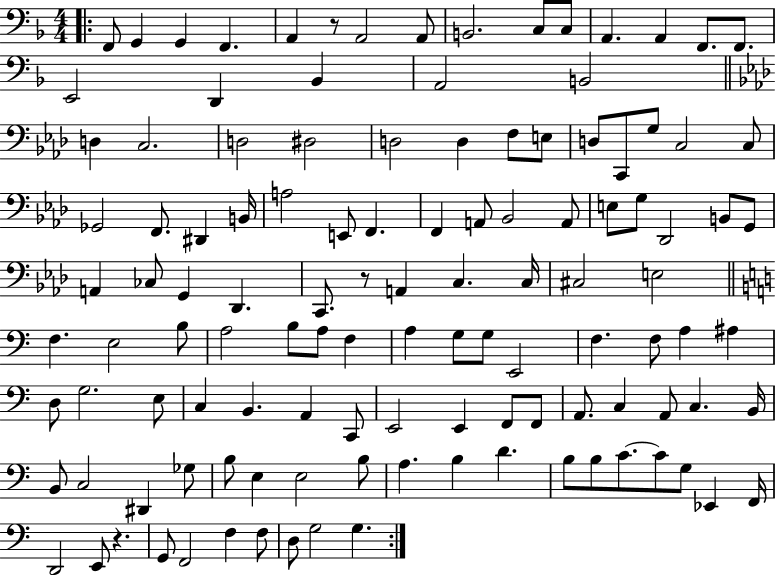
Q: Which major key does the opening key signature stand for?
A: F major